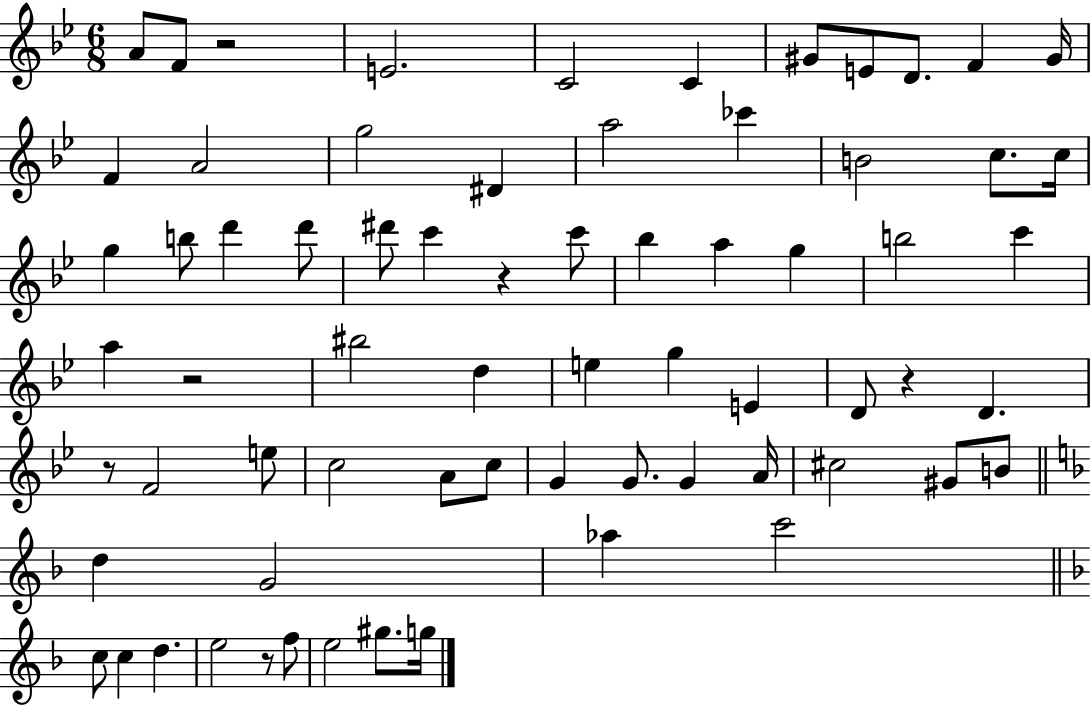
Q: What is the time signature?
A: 6/8